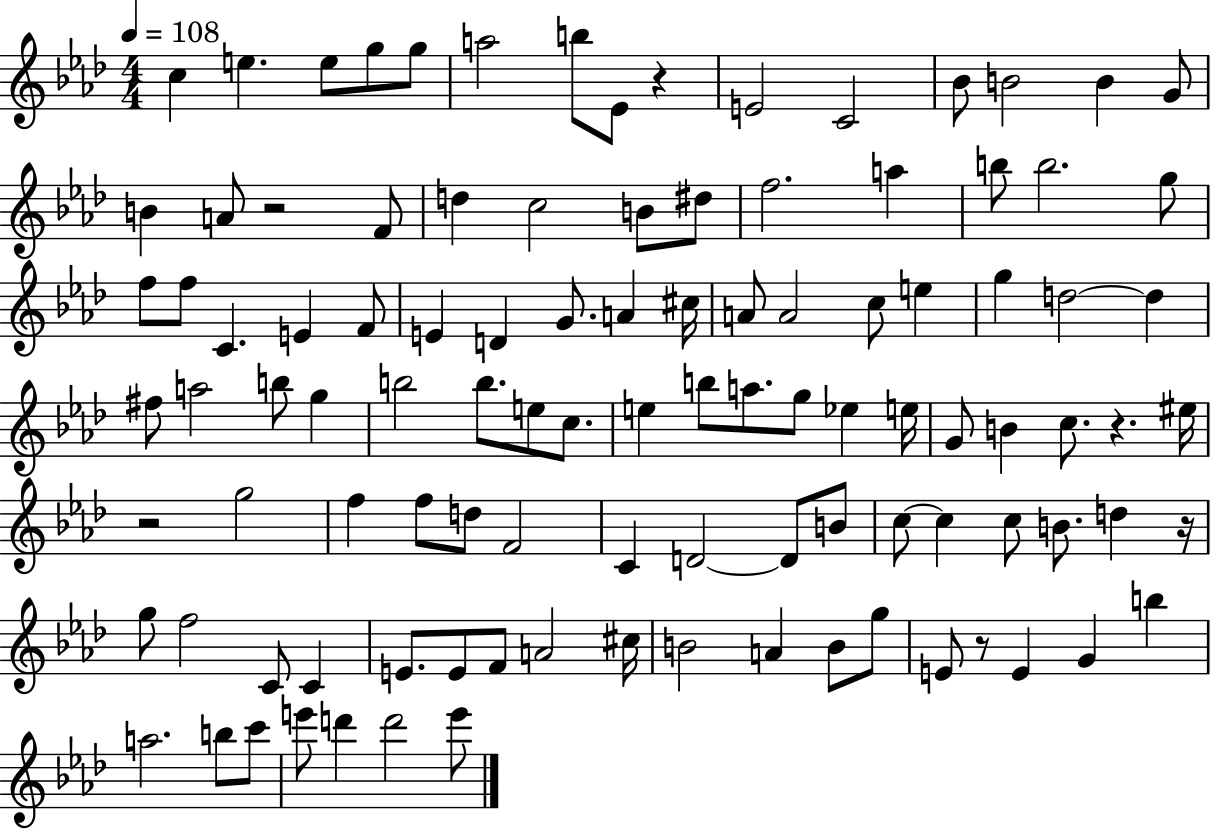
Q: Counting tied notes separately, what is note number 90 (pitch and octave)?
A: E4